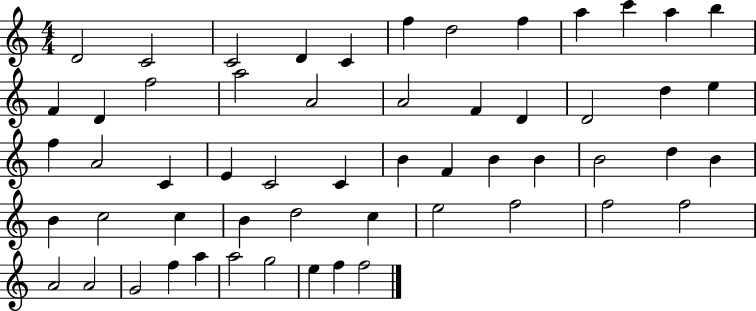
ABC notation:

X:1
T:
M:4/4
L:1/8
K:C
D4 C4 | C4 D2 C2 | f2 d4 f2 | a2 c'2 a2 b2 |
F2 D2 f4 | a4 A4 | A4 F2 D2 | D4 d2 e2 |
f2 A4 C2 | E2 C4 C2 | B2 F2 B2 B2 | B4 d2 B2 |
B2 c4 c2 | B2 d4 c2 | e4 f4 | f4 f4 |
A4 A4 | G4 f2 a2 | a4 g4 | e2 f2 f4 |]